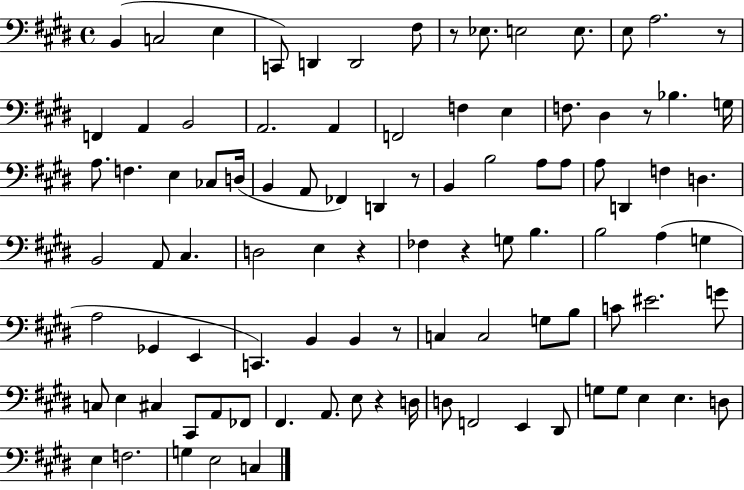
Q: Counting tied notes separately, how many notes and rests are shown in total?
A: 97